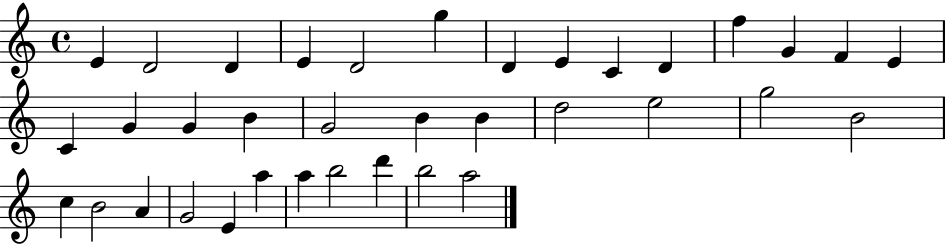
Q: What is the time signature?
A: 4/4